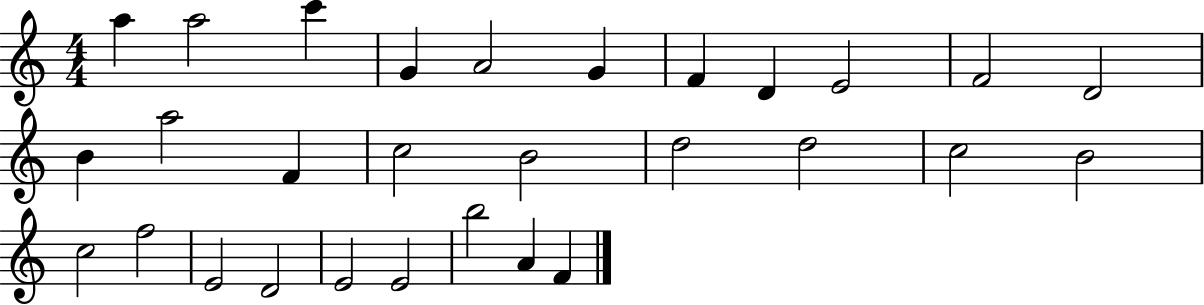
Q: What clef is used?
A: treble